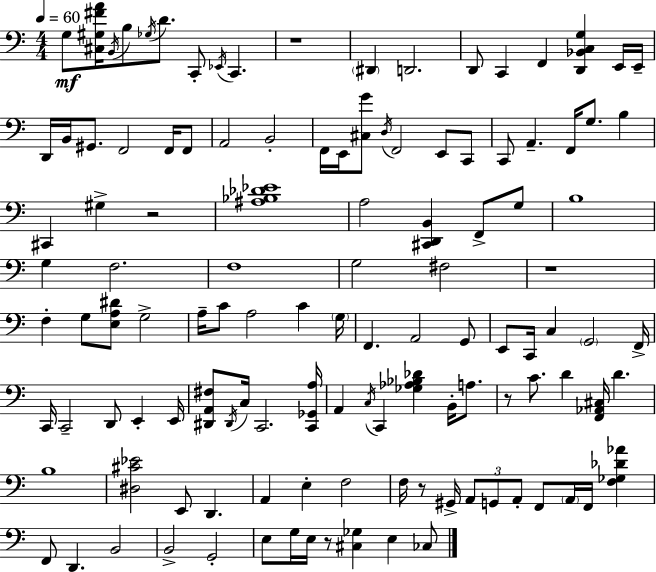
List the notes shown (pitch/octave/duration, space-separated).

G3/e [C#3,G#3,F#4,A4]/s {B2/s} B3/e {Gb3/s} D4/e. C2/e {Eb2/s} C2/q. R/w D#2/q D2/h. D2/e C2/q F2/q [D2,Bb2,C3,G3]/q E2/s E2/s D2/s B2/s G#2/e. F2/h F2/s F2/e A2/h B2/h F2/s E2/s [C#3,G4]/e {D3/s} F2/h E2/e C2/e C2/e A2/q. F2/s G3/e. B3/q C#2/q G#3/q R/h [A#3,Bb3,Db4,Eb4]/w A3/h [C#2,D2,B2]/q F2/e G3/e B3/w G3/q F3/h. F3/w G3/h F#3/h R/w F3/q G3/e [E3,A3,D#4]/e G3/h A3/s C4/e A3/h C4/q G3/s F2/q. A2/h G2/e E2/e C2/s C3/q G2/h F2/s C2/s C2/h D2/e E2/q E2/s [D#2,A2,F#3]/e {D#2/s} C3/s C2/h. [C2,Gb2,A3]/s A2/q {C3/s} C2/q [Gb3,Ab3,Bb3,Db4]/q B2/s A3/e. R/e C4/e. D4/q [F2,Ab2,C#3]/s D4/q. B3/w [D#3,C#4,Eb4]/h E2/e D2/q. A2/q E3/q F3/h F3/s R/e G#2/s 3(A2/e G2/e A2/e) F2/e A2/s F2/s [F3,Gb3,Db4,Ab4]/q F2/e D2/q. B2/h B2/h G2/h E3/e G3/s E3/s R/e [C#3,Gb3]/q E3/q Cb3/e